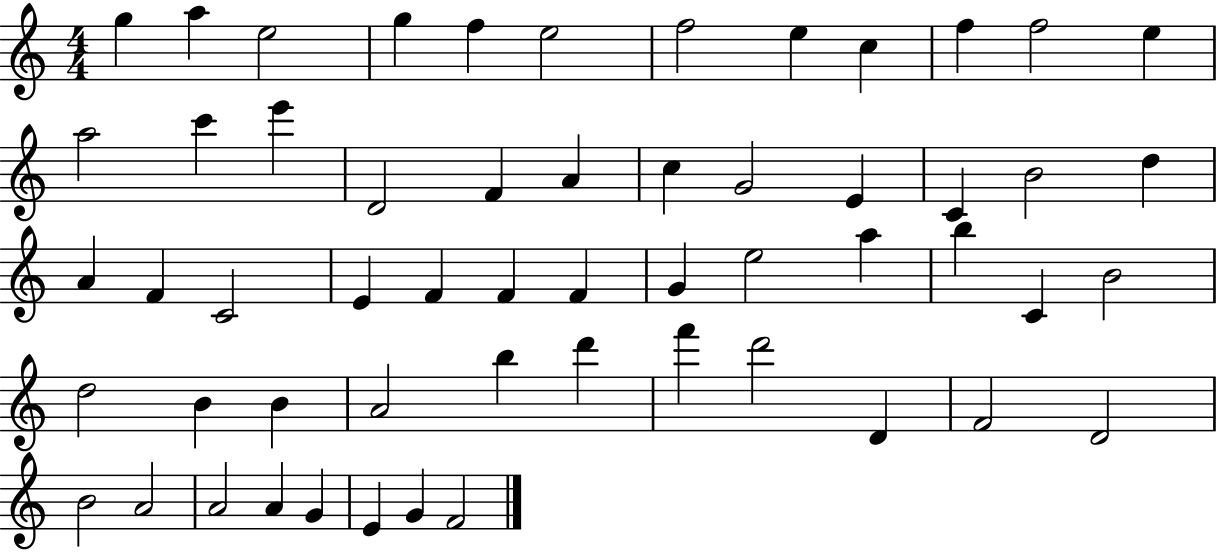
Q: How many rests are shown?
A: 0